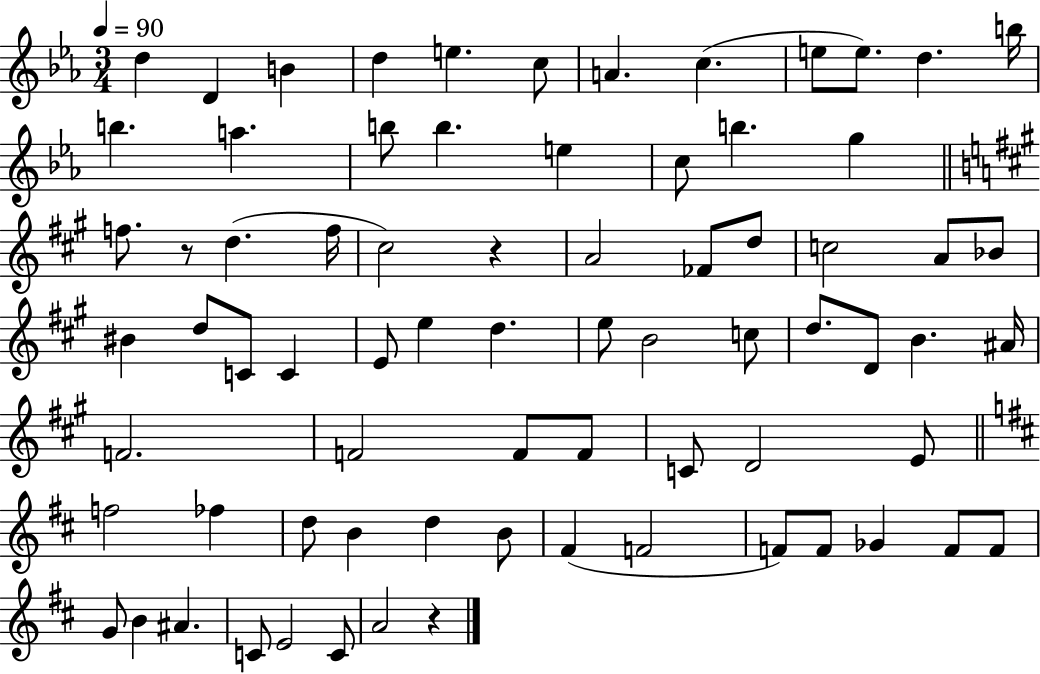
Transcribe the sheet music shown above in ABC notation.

X:1
T:
M:3/4
L:1/8
Q:1/4=90
K:Eb
d2 D2 =B2 | d2 =e3 c | =A3 (c3 | =e =e3/2) d3 =b/2 |
=b3 =a3 | =b =b3 =e2 | c =b3 g2 ||
K:A
=f3/2 z (d3 =f/2 | c4) z2 | A4 _F d | =c4 A _B |
^B2 d =C =C2 | E e2 d3 | e B4 =c | d3/2 D B3 ^A/2 |
=F6 | =F4 =F =F | =C D4 E ||
K:Bm
=f4 _f2 | d B2 d2 B | (F2 =F4 | =F) =F _G2 =F =F |
G B2 ^A3 | =C E4 =C | A4 z2 |]